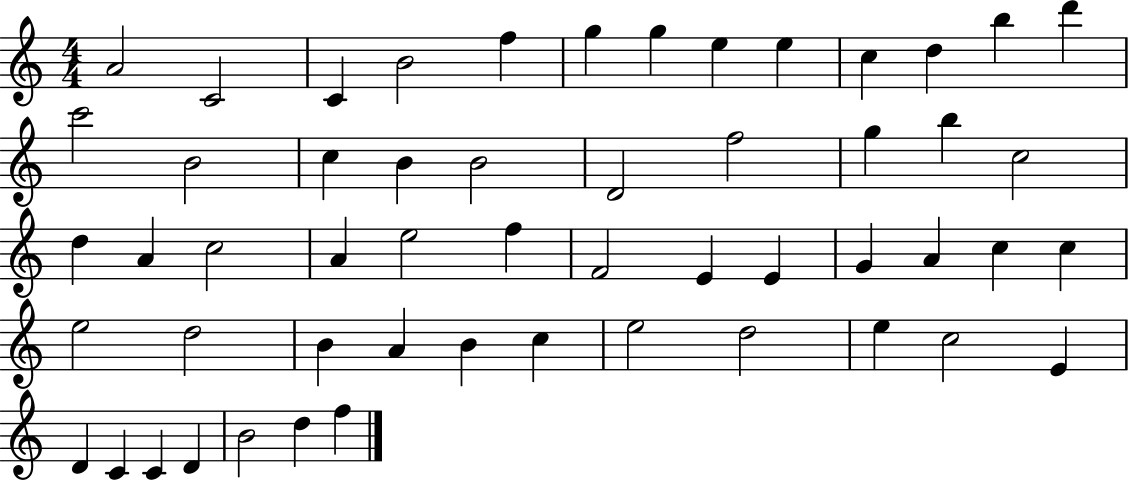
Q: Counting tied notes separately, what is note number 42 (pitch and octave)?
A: C5